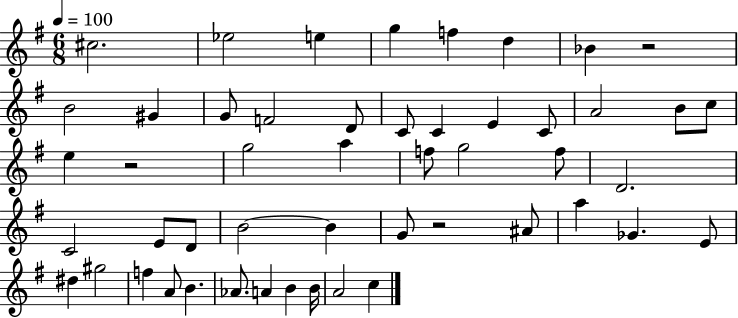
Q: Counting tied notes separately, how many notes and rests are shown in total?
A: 50